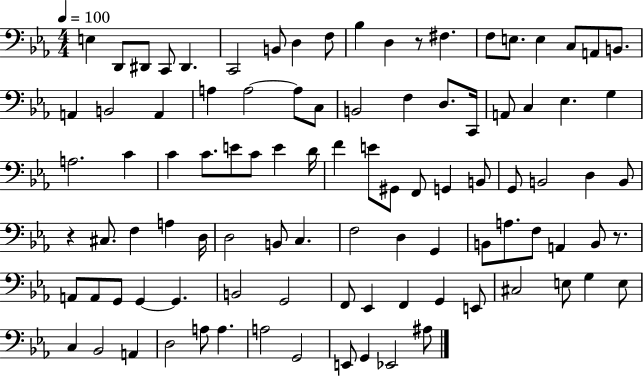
X:1
T:
M:4/4
L:1/8
Q:1/4=100
K:Eb clef=bass
=E,2 D,, ^D,, C,, ^D,,3 | C,,4 =B,, D,2 F, | B,2 D,2 z ^F,3 | F, =E,3/2 =E,2 C, =A,, =B,,3/2 |
=A,,2 =B,,4 =A,,2 | =A,2 =A,4- =A, C, | =B,,4 F,2 D,3/2 C,,/2 | =A,, C,2 E,3 G,2 |
=A,6 C2 | C2 C3/2 =E C =E2 D/2 | F2 =E ^G,, F,, =G,,2 =B,, | G,, =B,,4 D,2 =B,, |
z2 ^C,3/2 F,2 =A,2 D,/2 | D,4 =B,, C,3 | F,4 D,2 G,,2 | =B,, =A,3/2 F, =A,,2 =B,, z3/2 |
=A,, =A,, G,, G,,2- G,,3 | =B,,4 G,,4 | F,, E,,2 F,,2 G,,2 =E,, | ^C,4 =E, G,2 =E, |
C,2 B,,4 =A,,2 | D,4 =A, =A,3 | =A,4 G,,4 | =E,, G,,2 _E,,4 ^A, |]